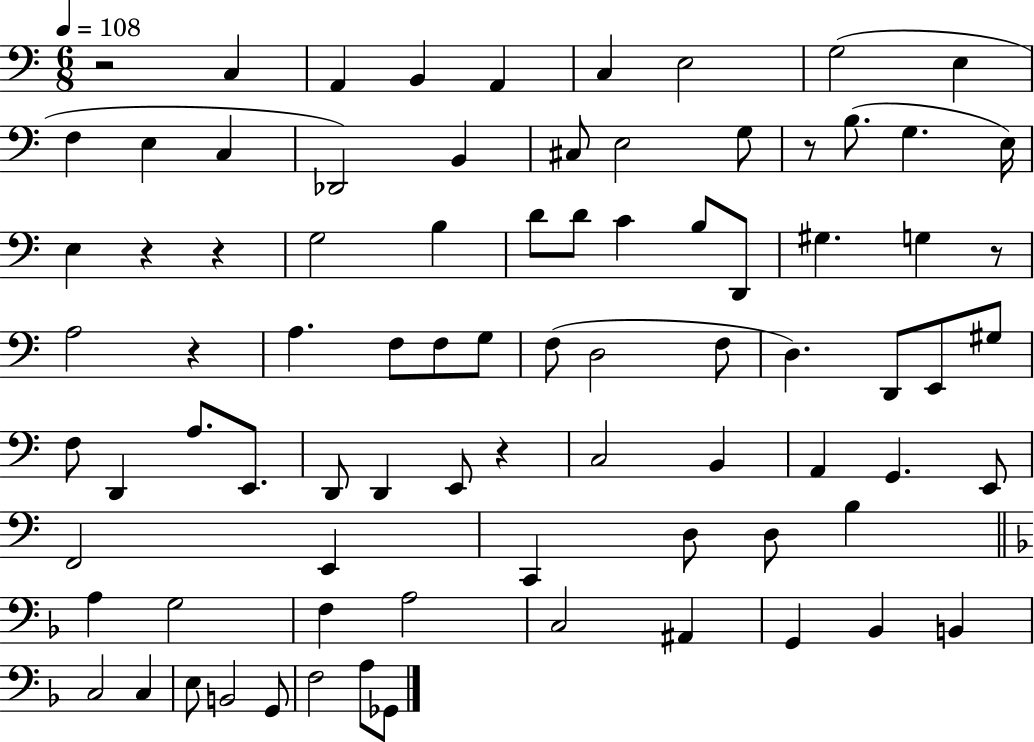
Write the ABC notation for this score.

X:1
T:
M:6/8
L:1/8
Q:1/4=108
K:C clef=bass
z4 C,2 | A,,2 B,,2 A,,2 | C,2 E,4 | (G,4 E,2 |
F,2 E,2 C,2 | _D,,4) B,,2 | ^C, E,4 G, | z (B,3/2 G,3 E,/2) |
E,2 z2 z2 | G,4 B,2 | D D C2 B, D,, | ^G,3 =G,2 z |
A,4 z2 | A,3 F, F, G, | (F, D,4 F, | D,3) D,, E,, ^G, |
F, D,,2 A,3/2 E,,3/2 | D,, D,,2 E,, z2 | C,4 B,,2 | A,,2 G,,3 E,, |
F,,4 E,,2 | C,,2 D, D, B,2 ||
K:Dm clef=bass
A,2 G,4 | F,2 A,4 | C,4 ^A,,2 | G,,2 B,,2 =B,,2 |
C,4 C,2 | E, =B,,4 G,, | F,4 A, _G,, |]